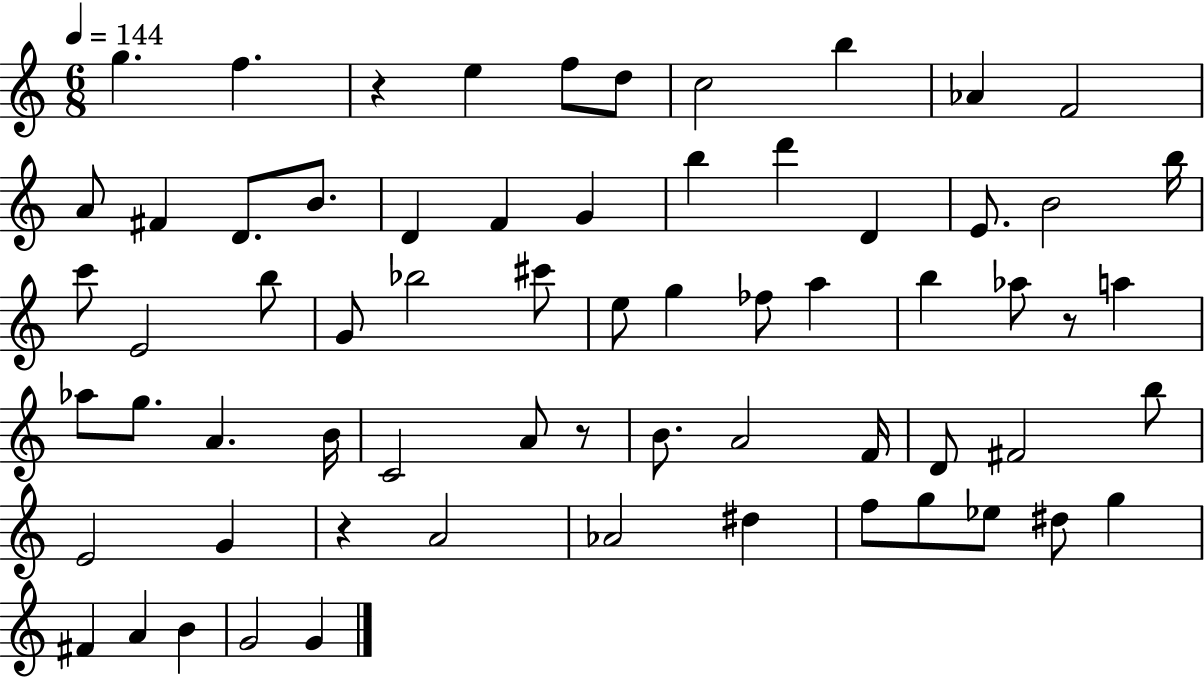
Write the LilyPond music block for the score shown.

{
  \clef treble
  \numericTimeSignature
  \time 6/8
  \key c \major
  \tempo 4 = 144
  g''4. f''4. | r4 e''4 f''8 d''8 | c''2 b''4 | aes'4 f'2 | \break a'8 fis'4 d'8. b'8. | d'4 f'4 g'4 | b''4 d'''4 d'4 | e'8. b'2 b''16 | \break c'''8 e'2 b''8 | g'8 bes''2 cis'''8 | e''8 g''4 fes''8 a''4 | b''4 aes''8 r8 a''4 | \break aes''8 g''8. a'4. b'16 | c'2 a'8 r8 | b'8. a'2 f'16 | d'8 fis'2 b''8 | \break e'2 g'4 | r4 a'2 | aes'2 dis''4 | f''8 g''8 ees''8 dis''8 g''4 | \break fis'4 a'4 b'4 | g'2 g'4 | \bar "|."
}